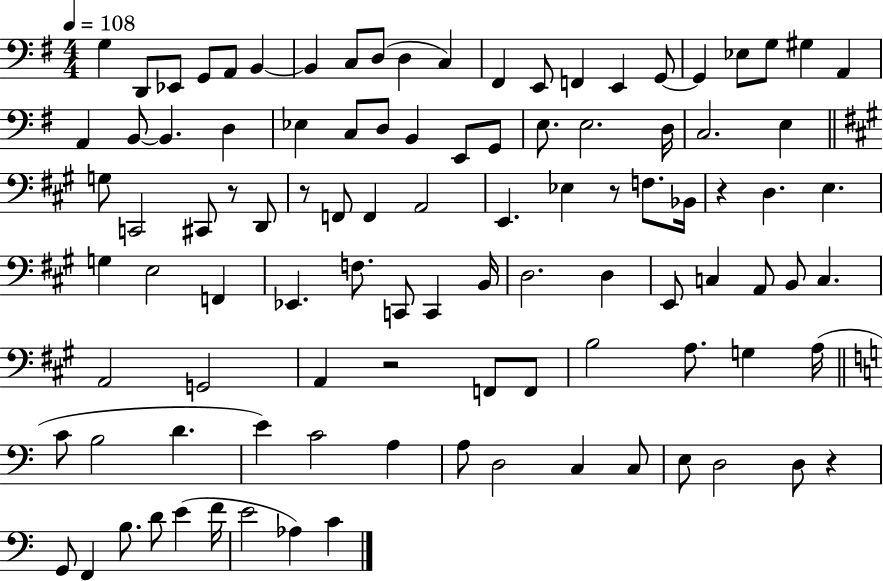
G3/q D2/e Eb2/e G2/e A2/e B2/q B2/q C3/e D3/e D3/q C3/q F#2/q E2/e F2/q E2/q G2/e G2/q Eb3/e G3/e G#3/q A2/q A2/q B2/e B2/q. D3/q Eb3/q C3/e D3/e B2/q E2/e G2/e E3/e. E3/h. D3/s C3/h. E3/q G3/e C2/h C#2/e R/e D2/e R/e F2/e F2/q A2/h E2/q. Eb3/q R/e F3/e. Bb2/s R/q D3/q. E3/q. G3/q E3/h F2/q Eb2/q. F3/e. C2/e C2/q B2/s D3/h. D3/q E2/e C3/q A2/e B2/e C3/q. A2/h G2/h A2/q R/h F2/e F2/e B3/h A3/e. G3/q A3/s C4/e B3/h D4/q. E4/q C4/h A3/q A3/e D3/h C3/q C3/e E3/e D3/h D3/e R/q G2/e F2/q B3/e. D4/e E4/q F4/s E4/h Ab3/q C4/q